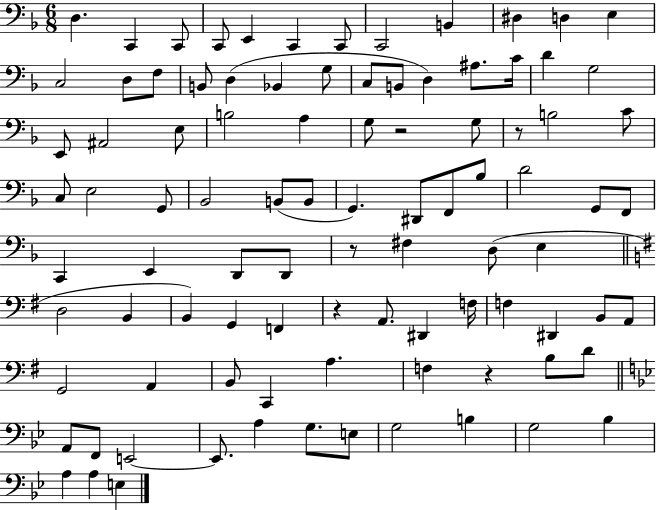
X:1
T:
M:6/8
L:1/8
K:F clef=bass
D,3 C,,2 C,, | C,, E,,2 C,,2 C,, | C,,4 =B,,2 | ^D,2 =D,2 E,2 |
C,4 D, F, | =B,, (D,2 _B,,2 G, | C, =B,, D,2) ^A,3/2 C/2 | D2 G,4 |
E,, ^A,,4 E, | =B,4 A,2 | G, z4 G, | z =B,4 C |
C, E,4 G,, | B,,4 (=B,, =B,, | G,,3) ^D,, F,, B, | D4 G,, F,, |
C,,2 E,,2 D,, D,, | z ^F,2 (D, E,2 ||
K:Em clef=bass
D,4 B,,2 | B,,2) G,,2 =F,,2 | z2 A,,3/2 ^D,,2 =F,/2 | =F,2 ^D,,2 B,, A,, |
G,,4 A,,2 | B,, C,,2 A,3 | =F,2 z2 B, D ||
K:Bb clef=bass
A,, F,, =E,,4- | =E,,3/2 A,2 G,3/2 =E, | G,4 =B,2 | G,4 B,2 |
A,2 A,2 =E,2 |]